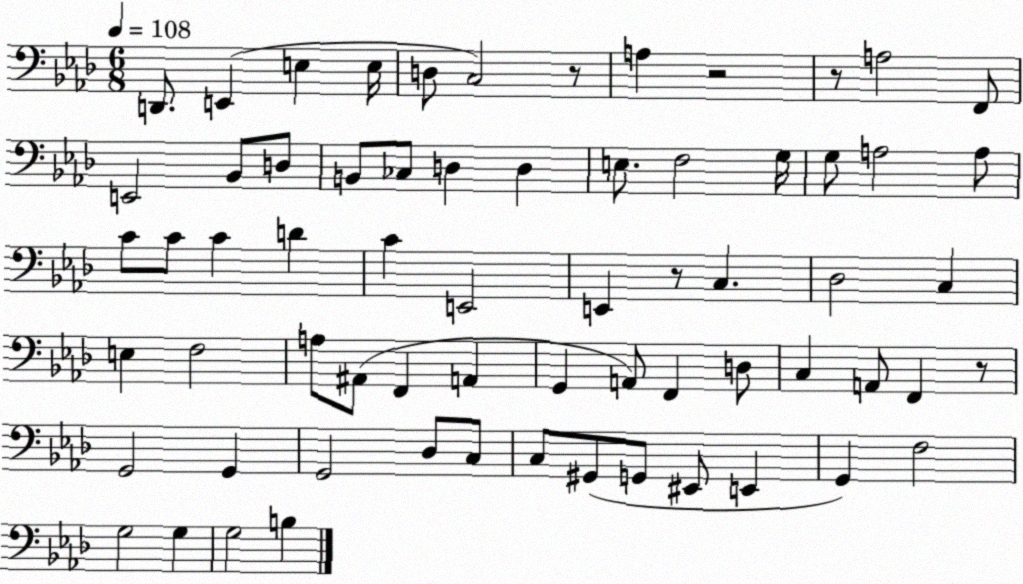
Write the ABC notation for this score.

X:1
T:
M:6/8
L:1/8
Q:1/4=108
K:Ab clef=bass
=D,,3/2 (=E,,2 =E,2 =E,/2 | =D, C,4) z | =A,2 z4 | z =A,4 F,, |
=E,,4 B,, =D, | =B,, _C, =D,2 =D,2 | =E,3/2 F,4 G,/2 | G, =A,4 =A, |
C C C2 =D2 | C2 =E,,4 | =E,,2 z C,3 | D,4 C,2 |
=E,2 F,4 | =A, (^A,, F,,2 =A,,2 | G,,2 =A,,) F,,2 =D, | C,2 =A,, F,,2 z |
G,,4 G,,2 | G,,4 D, C, | C, (^G,, =G,, ^E,, =E,,2 | G,,2) F,4 |
G,4 G,2 | G,4 =B,2 |]